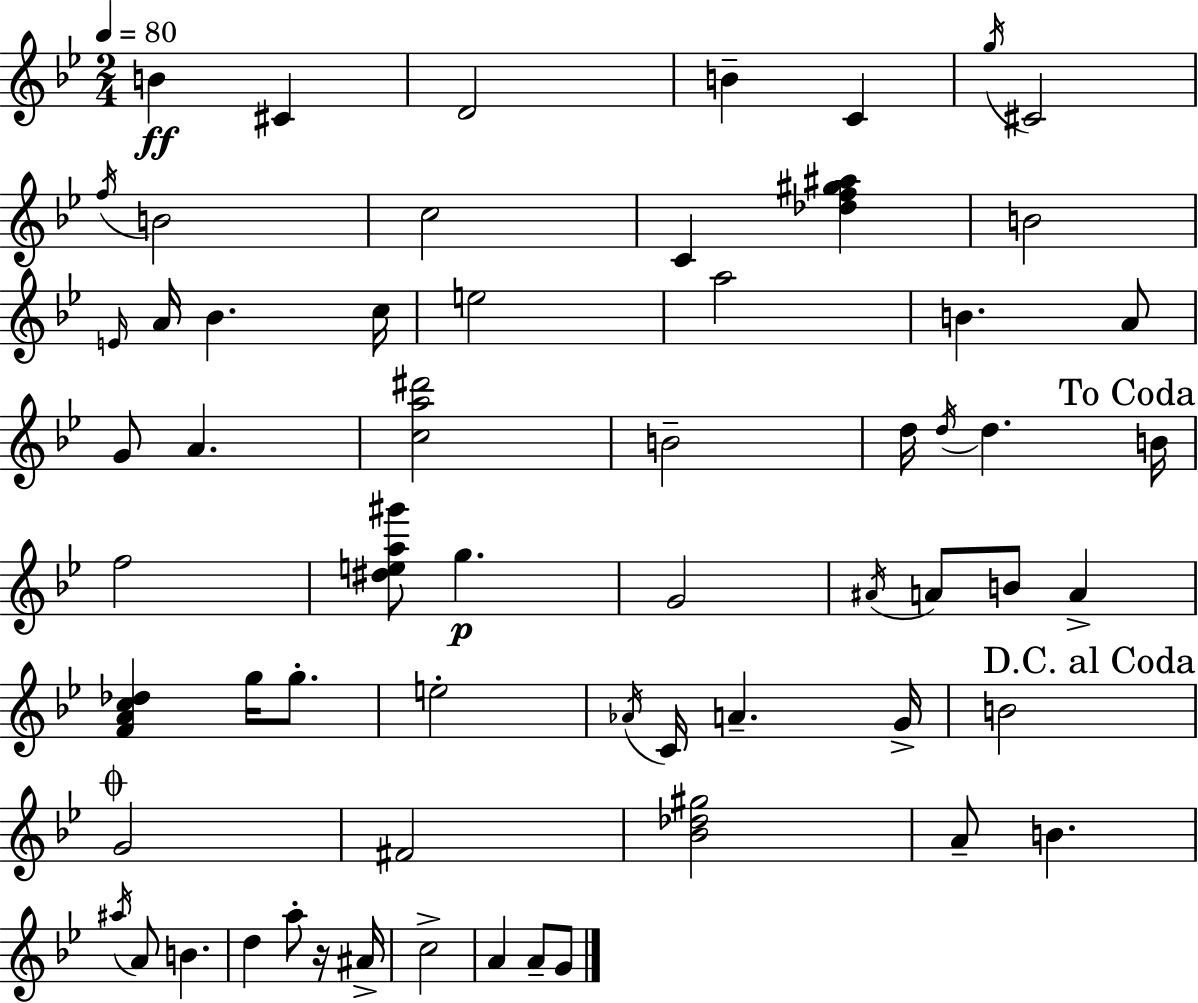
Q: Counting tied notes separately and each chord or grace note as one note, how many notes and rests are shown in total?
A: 62